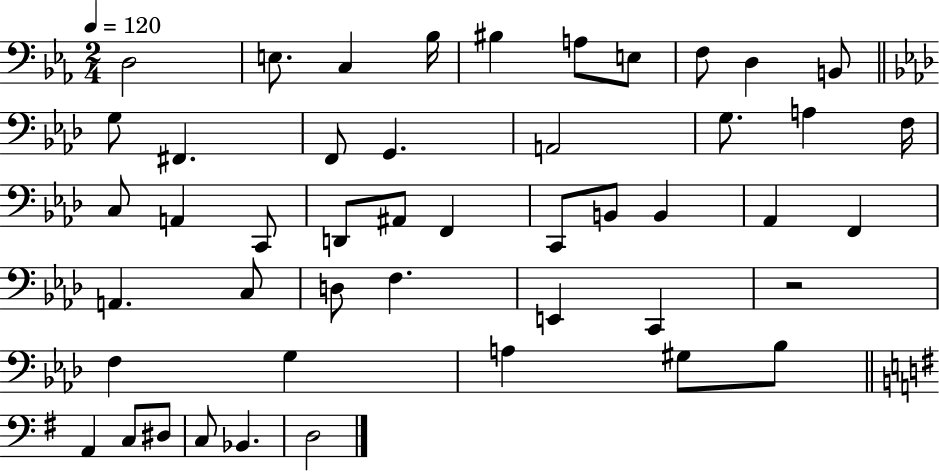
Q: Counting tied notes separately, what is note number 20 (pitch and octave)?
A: A2